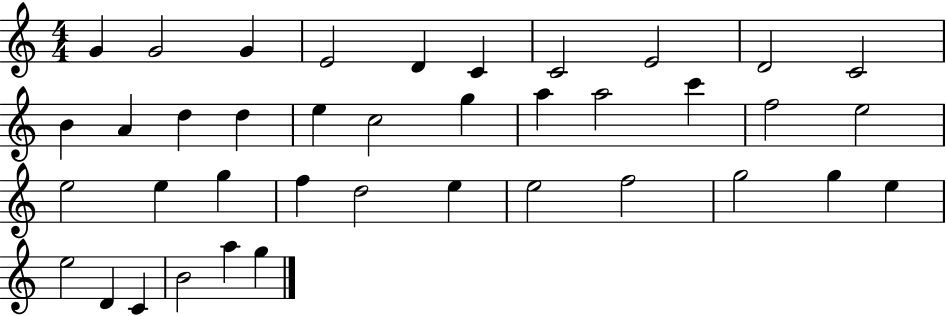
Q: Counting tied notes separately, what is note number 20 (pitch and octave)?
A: C6